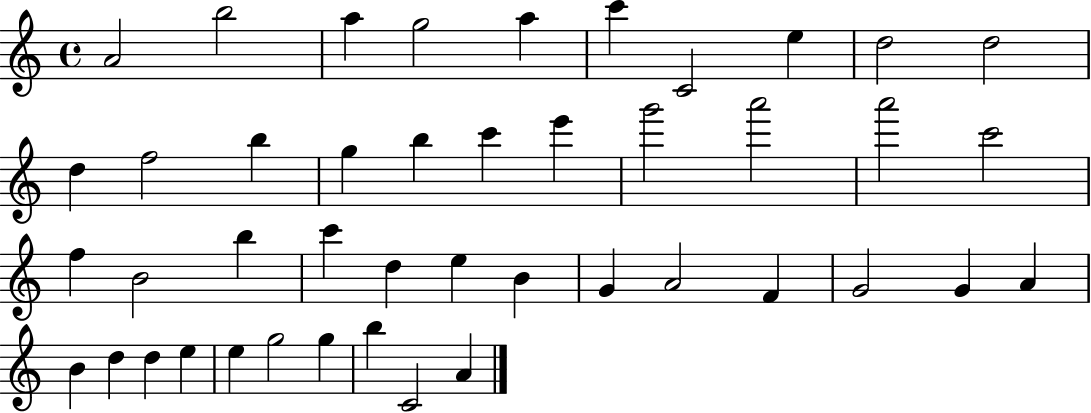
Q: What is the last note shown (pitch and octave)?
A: A4